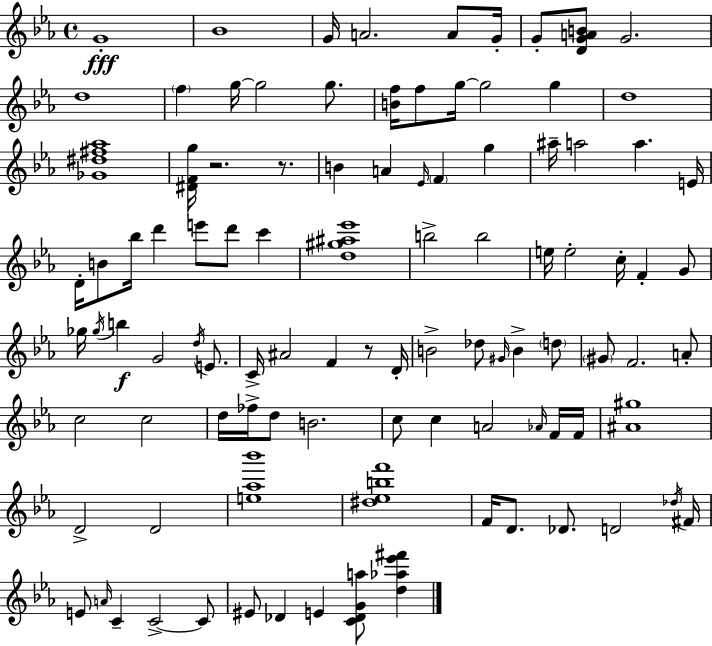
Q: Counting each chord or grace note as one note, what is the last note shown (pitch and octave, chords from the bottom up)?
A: [D5,Ab5,Eb6,F#6]